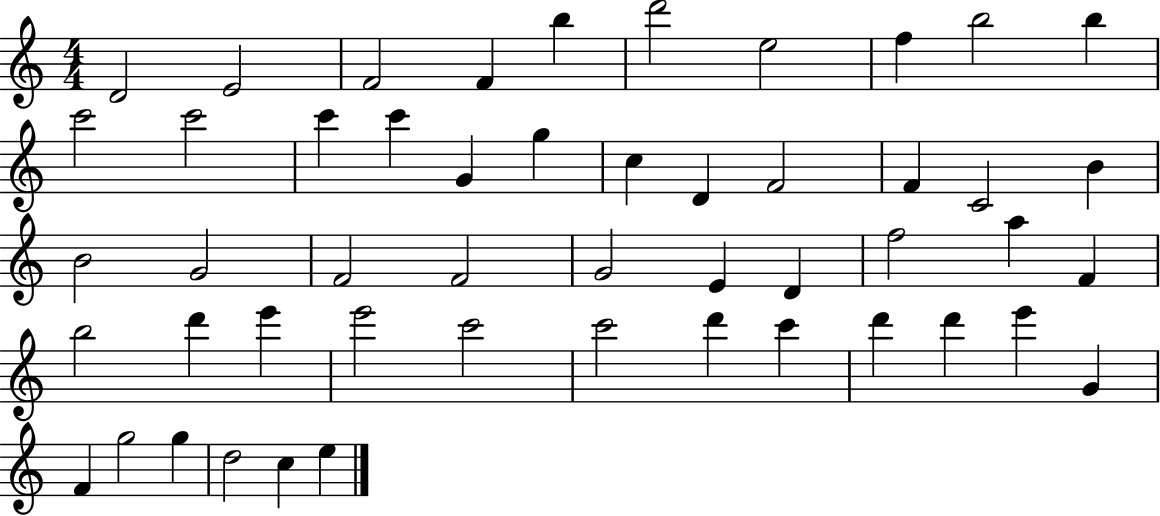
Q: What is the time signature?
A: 4/4